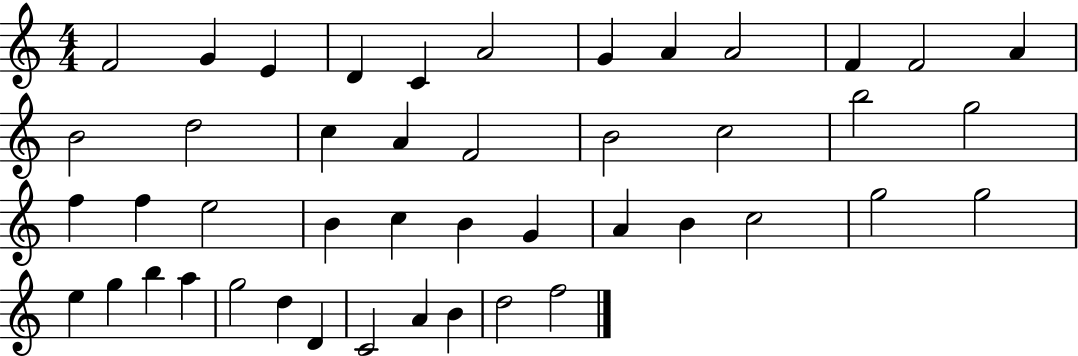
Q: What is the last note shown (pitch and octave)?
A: F5